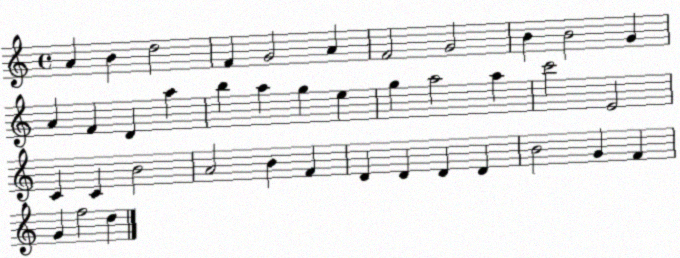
X:1
T:
M:C
L:1/8
K:C
A2 B2 d4 | F2 G4 A2 | F4 G4 | B2 B4 G2 |
A2 F2 D2 a2 | b2 a2 g2 e2 | g2 a4 a2 | c'4 E4 |
C2 C2 B4 | A4 B2 F2 | D2 D2 D2 D2 | B4 G2 F2 |
G2 f4 d2 |]